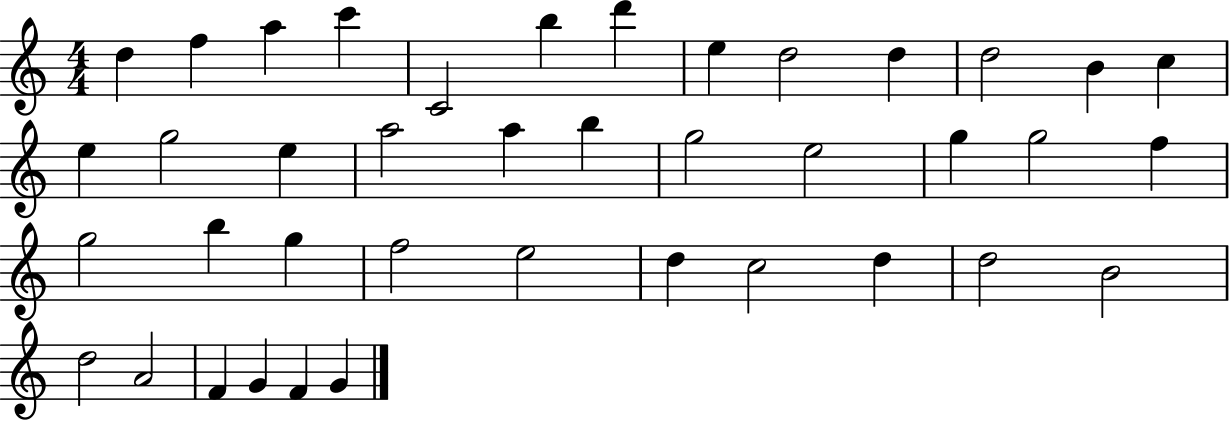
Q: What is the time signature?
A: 4/4